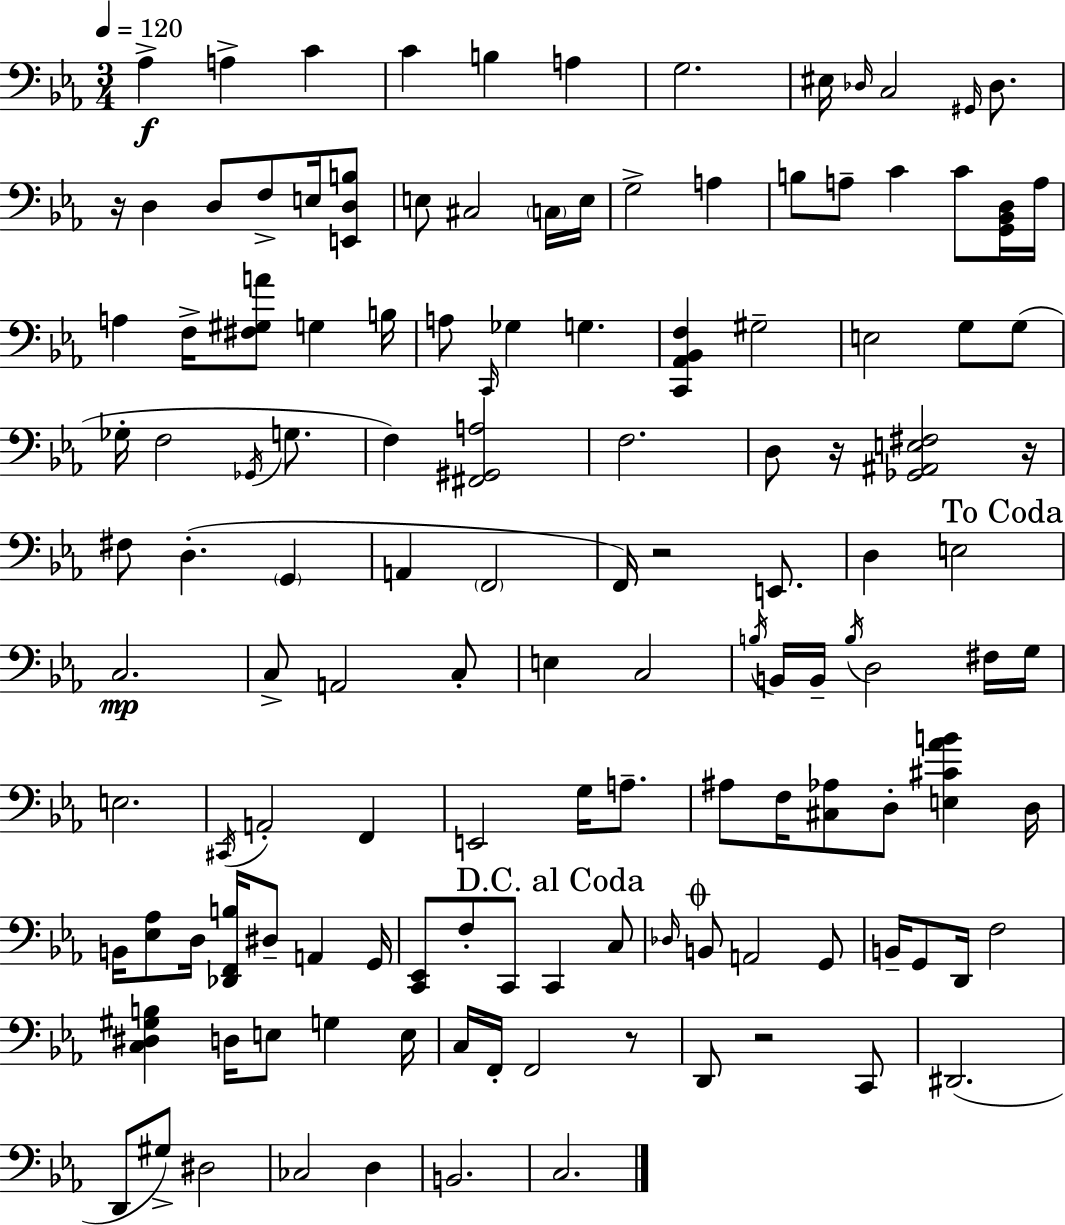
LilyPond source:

{
  \clef bass
  \numericTimeSignature
  \time 3/4
  \key c \minor
  \tempo 4 = 120
  aes4->\f a4-> c'4 | c'4 b4 a4 | g2. | eis16 \grace { des16 } c2 \grace { gis,16 } des8. | \break r16 d4 d8 f8-> e16 <e, d b>8 | e8 cis2 \parenthesize c16 e16 | g2-> a4 | b8 a8-- c'4 c'8 <g, bes, d>16 a16 | \break a4 f16-> <fis gis a'>8 g4 b16 | a8 \grace { c,16 } ges4 g4. | <c, aes, bes, f>4 gis2-- | e2 g8 g8( | \break ges16-. f2 \acciaccatura { ges,16 } g8. | f4) <fis, gis, a>2 | f2. | d8 r16 <ges, ais, e fis>2 r16 | \break fis8 d4.-.( \parenthesize g,4 | a,4 \parenthesize f,2 | f,16) r2 e,8. | d4 e2 | \break \once \override Score.RehearsalMark.break-visibility = #begin-of-line-invisible \once \override Score.RehearsalMark.self-alignment-X = #RIGHT \mark "To Coda" c2.\mp | c8-> a,2 c8-. | e4 c2 | \acciaccatura { b16 } b,16 b,16-- \acciaccatura { b16 } d2 fis16 g16 | \break e2. | \acciaccatura { cis,16 } a,2-. f,4 | e,2 g16 a8.-- | ais8 f16 <cis aes>8 d8-. <e cis' aes' b'>4 d16 | \break b,16 <ees aes>8 d16 <des, f, b>16 dis8-- a,4 g,16 | <c, ees,>8 f8-. c,8 c,4 c8 | \once \override Score.RehearsalMark.break-visibility = #begin-of-line-invisible \once \override Score.RehearsalMark.self-alignment-X = #RIGHT \mark "D.C. al Coda" \grace { des16 } <>^\markup { \musicglyph "scripts.coda" } b,8 a,2 g,8 | b,16-- g,8 d,16 f2 | \break <c dis gis b>4 d16 e8 g4 e16 | c16 f,16-. f,2 r8 | d,8 r2 c,8 | dis,2.( | \break d,8 gis8->) dis2 | ces2 d4 | b,2. | c2. | \break \bar "|."
}